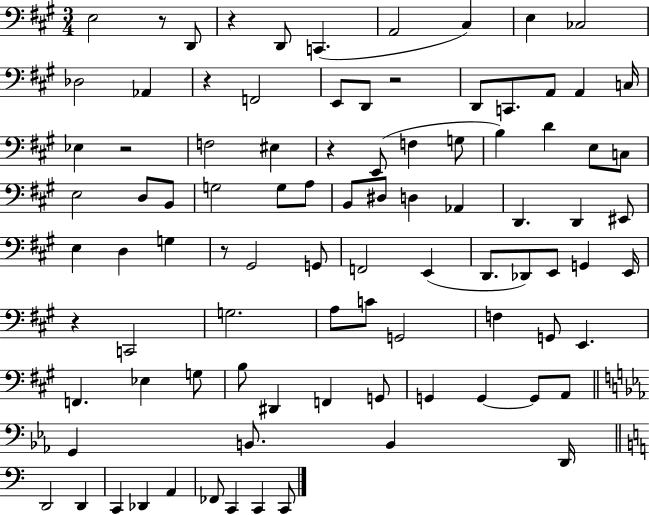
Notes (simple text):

E3/h R/e D2/e R/q D2/e C2/q. A2/h C#3/q E3/q Cb3/h Db3/h Ab2/q R/q F2/h E2/e D2/e R/h D2/e C2/e. A2/e A2/q C3/s Eb3/q R/h F3/h E#3/q R/q E2/e F3/q G3/e B3/q D4/q E3/e C3/e E3/h D3/e B2/e G3/h G3/e A3/e B2/e D#3/e D3/q Ab2/q D2/q. D2/q E#2/e E3/q D3/q G3/q R/e G#2/h G2/e F2/h E2/q D2/e. Db2/e E2/e G2/q E2/s R/q C2/h G3/h. A3/e C4/e G2/h F3/q G2/e E2/q. F2/q. Eb3/q G3/e B3/e D#2/q F2/q G2/e G2/q G2/q G2/e A2/e G2/q B2/e. B2/q D2/s D2/h D2/q C2/q Db2/q A2/q Fb2/e C2/q C2/q C2/e